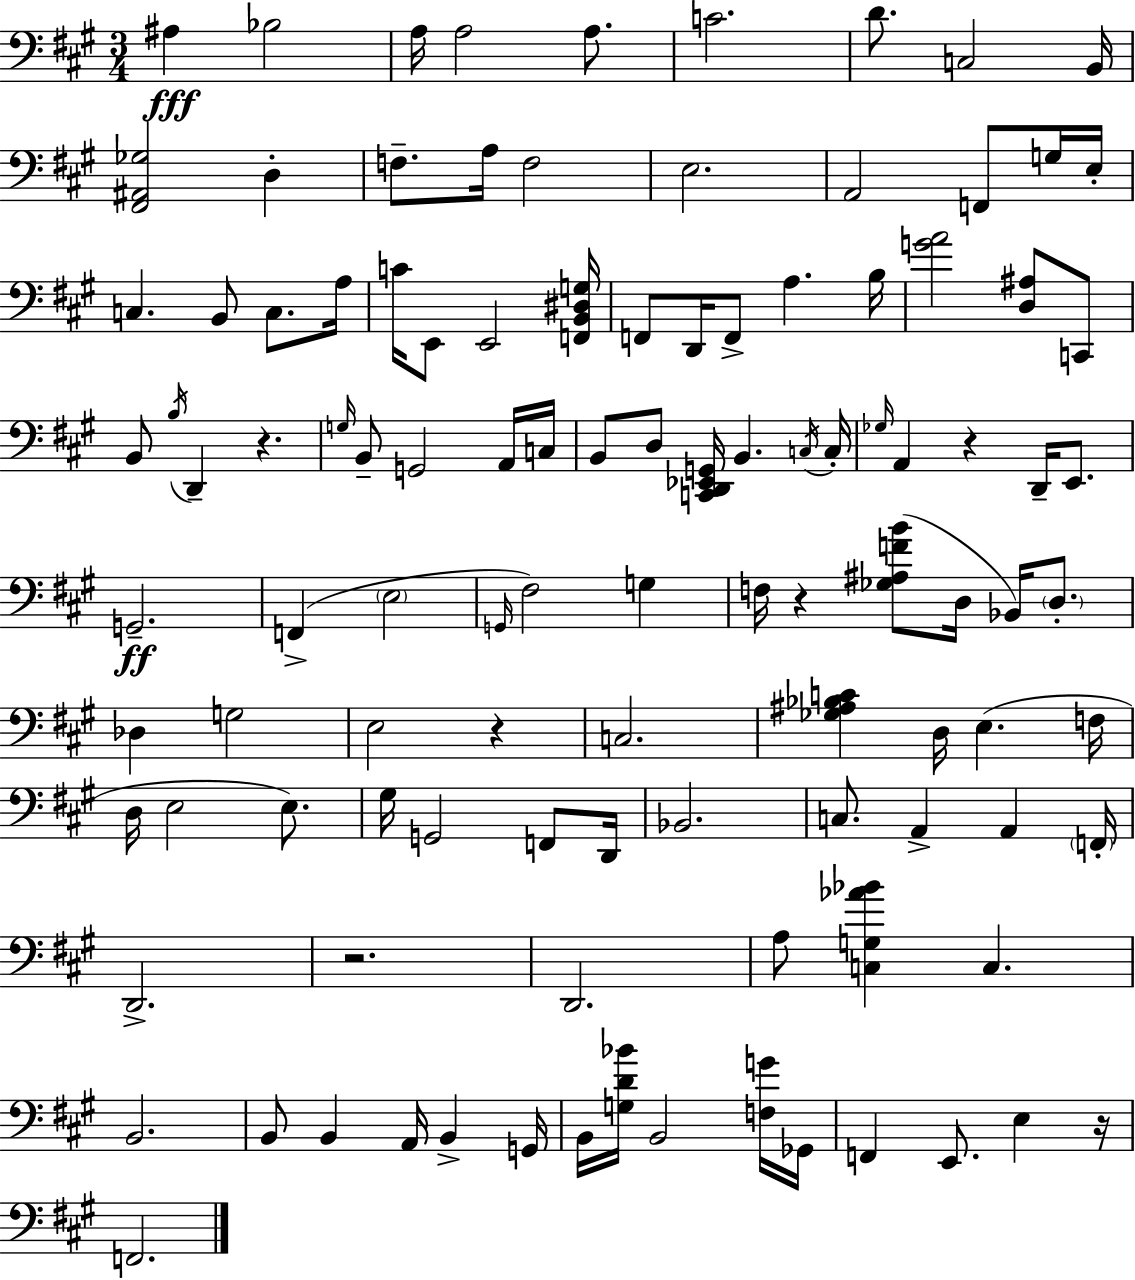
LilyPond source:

{
  \clef bass
  \numericTimeSignature
  \time 3/4
  \key a \major
  ais4\fff bes2 | a16 a2 a8. | c'2. | d'8. c2 b,16 | \break <fis, ais, ges>2 d4-. | f8.-- a16 f2 | e2. | a,2 f,8 g16 e16-. | \break c4. b,8 c8. a16 | c'16 e,8 e,2 <f, b, dis g>16 | f,8 d,16 f,8-> a4. b16 | <g' a'>2 <d ais>8 c,8 | \break b,8 \acciaccatura { b16 } d,4-- r4. | \grace { g16 } b,8-- g,2 a,16 c16 | b,8 d8 <c, d, ees, g,>16 b,4. \acciaccatura { c16 } c16-. | \grace { ges16 } a,4 r4 d,16-- e,8. | \break g,2.--\ff | f,4->( \parenthesize e2 | \grace { g,16 }) fis2 g4 | f16 r4 <ges ais f' b'>8( d16 bes,16) \parenthesize d8.-. | \break des4 g2 | e2 r4 | c2. | <ges ais bes c'>4 d16 e4.( f16 | \break d16 e2 e8.) | gis16 g,2 f,8 d,16 | bes,2. | c8. a,4-> a,4 \parenthesize f,16-. | \break d,2.-> | r2. | d,2. | a8 <c g aes' bes'>4 c4. | \break b,2. | b,8 b,4 a,16 b,4-> g,16 | b,16 <g d' bes'>16 b,2 <f g'>16 ges,16 | f,4 e,8. e4 r16 | \break f,2. | \bar "|."
}